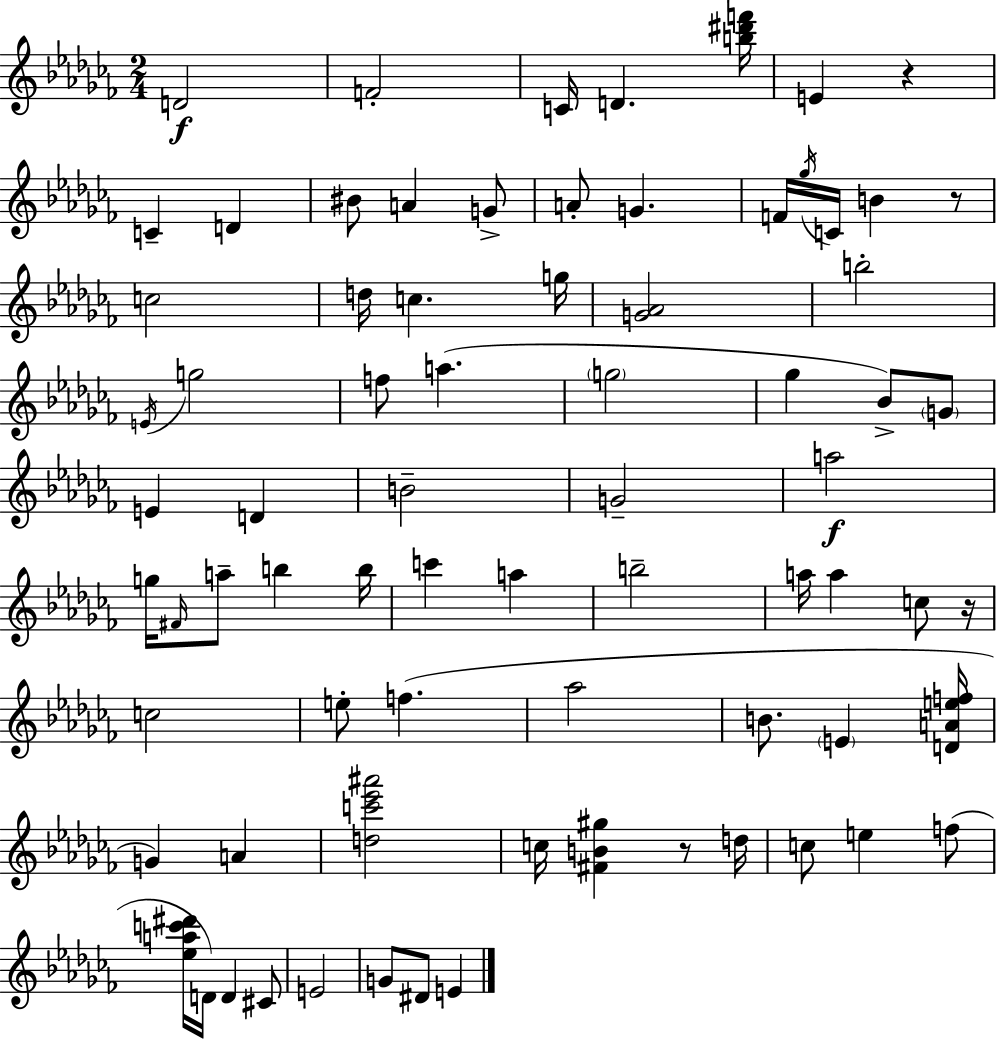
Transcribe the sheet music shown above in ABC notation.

X:1
T:
M:2/4
L:1/8
K:Abm
!f!=D4 | .=F4 | =C/2 =D3 [=b^d'=f']/2 | =E2 z2 |
!tenuto!=C2 =D2 | ^B =A2 !accent!=G | .=A =G3 | =F/2 {/g/2} =C/2 =B2 z |
=c4 | =d/2 =c3 =g/2 | [=GA]4 | .=b4 |
{/=E/2} =g4 | =f (=a3 | =g4 | g2 !accent!B) =G |
=E2 =D2 | !tenuto!=B4 | !tenuto!=G4 | !f!=a4 |
=g/2 {^F/2} !tenuto!=a =b2 =b/2 | =c'2 =a2 | !tenuto!=b4 | =a/2 =a2 =c z/2 |
=c4 | .=e (=f3 | a4 | =B3/2 =E2 [=D=A=e=f]/2 |
=G2) =A2 | [=d=c'e'^a']4 | =c/2 [^F=B^g]2 z =d/2 | =c =e2 (=f |
[e=a=c'^d']/2 =D/2) =D2 ^C | =E4 | =G ^D =E2 |]